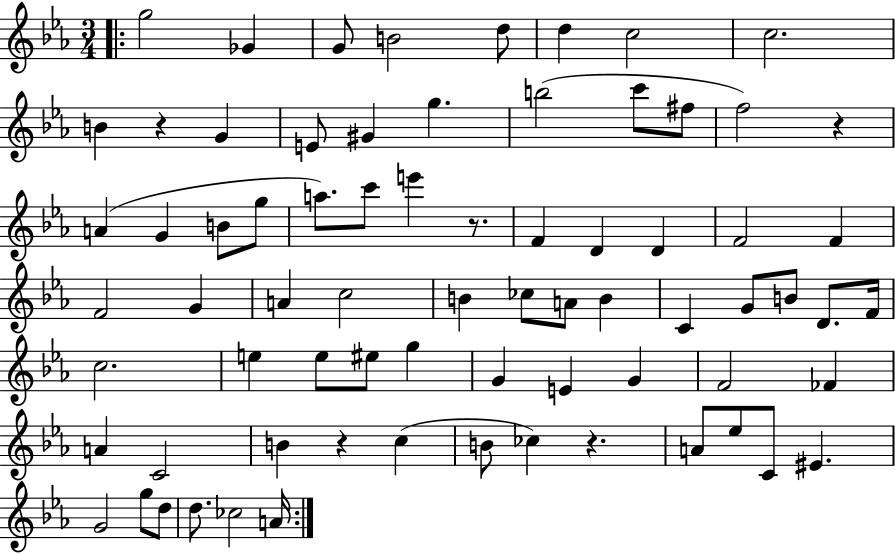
X:1
T:
M:3/4
L:1/8
K:Eb
|: g4 _G2 | G =B4 d | d2 c4 | c6 |
=B2 z2 G2 | =E ^G2 =g3 | (=b4 c' ^f | f4) z2 |
(=A2 G2 =B g | =a3/2) c' =e'2 z3/2 | F2 D2 D2 | F4 F2 |
F4 G2 | =A2 c4 | =B2 _c =A =B2 | C2 G =B D3/2 F/2 |
c6 | =e2 =e ^e g2 | G2 =E2 G2 | F4 _F2 |
=A2 C4 | =B2 z2 (c2 | =B _c2) z3 | =A e C ^E3 |
G4 g d | d3/2 _c4 =A/2 :|